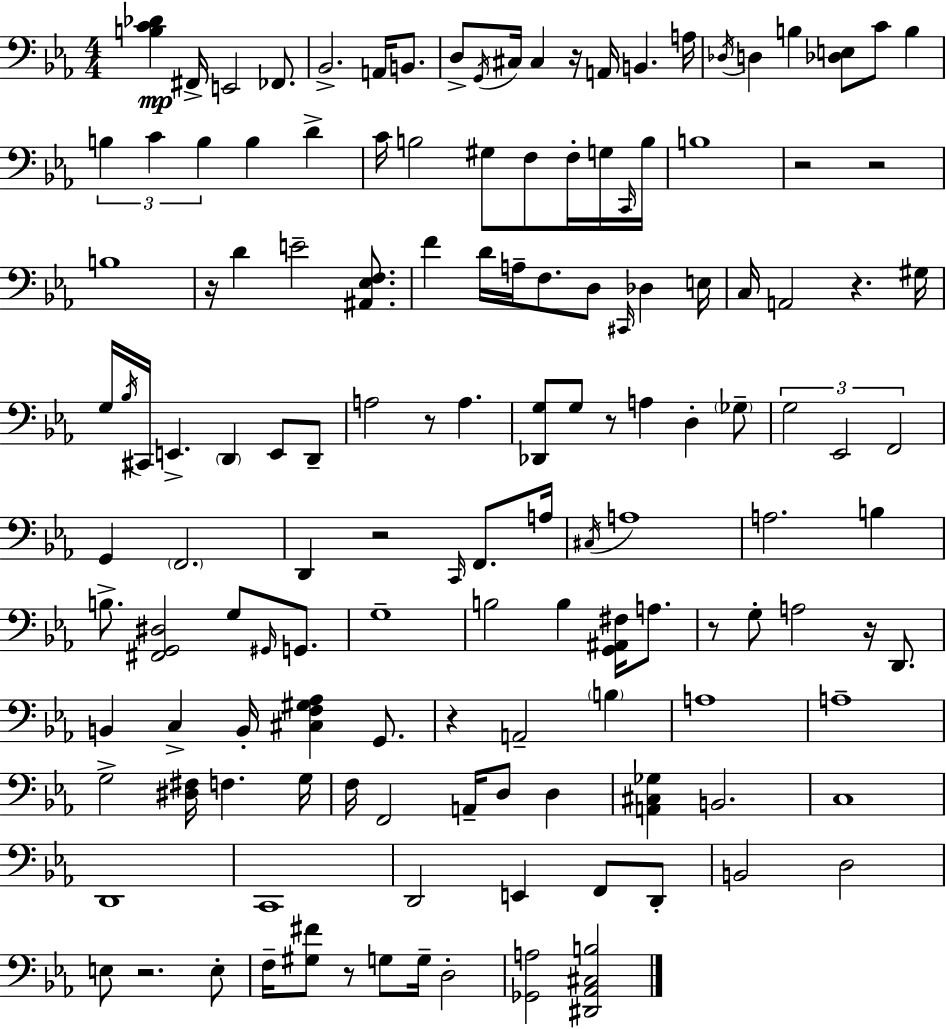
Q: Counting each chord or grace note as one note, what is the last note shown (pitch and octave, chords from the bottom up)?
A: [D#2,Ab2,C#3,B3]